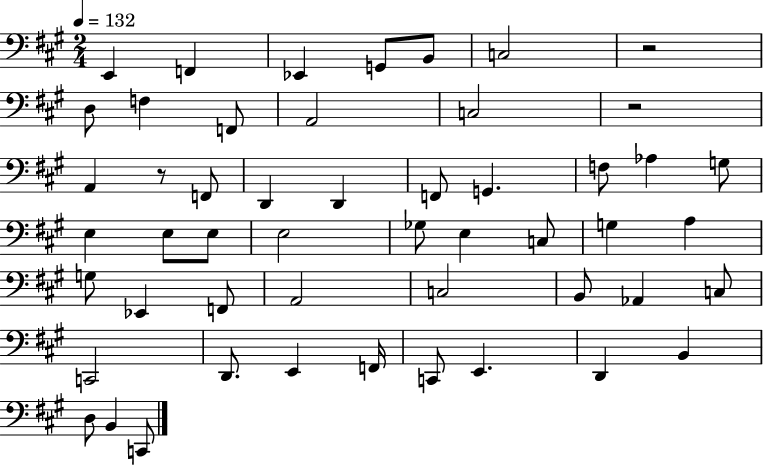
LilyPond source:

{
  \clef bass
  \numericTimeSignature
  \time 2/4
  \key a \major
  \tempo 4 = 132
  e,4 f,4 | ees,4 g,8 b,8 | c2 | r2 | \break d8 f4 f,8 | a,2 | c2 | r2 | \break a,4 r8 f,8 | d,4 d,4 | f,8 g,4. | f8 aes4 g8 | \break e4 e8 e8 | e2 | ges8 e4 c8 | g4 a4 | \break g8 ees,4 f,8 | a,2 | c2 | b,8 aes,4 c8 | \break c,2 | d,8. e,4 f,16 | c,8 e,4. | d,4 b,4 | \break d8 b,4 c,8 | \bar "|."
}